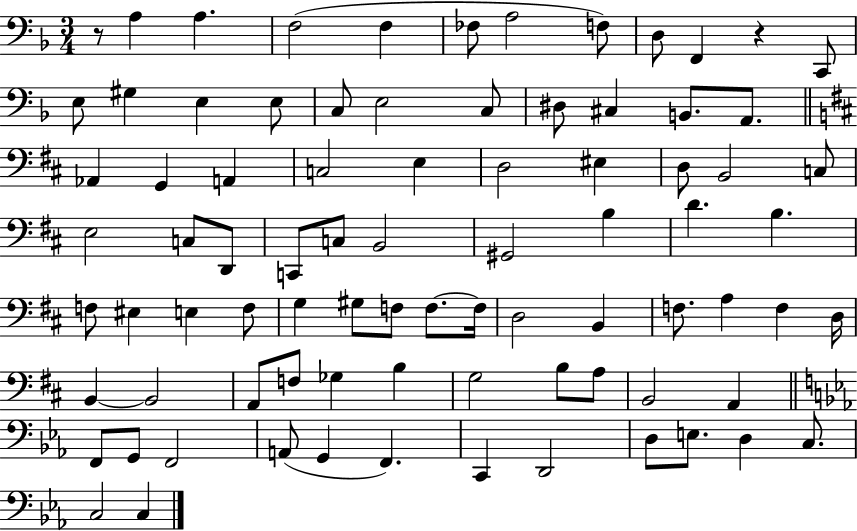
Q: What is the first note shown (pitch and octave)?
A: A3